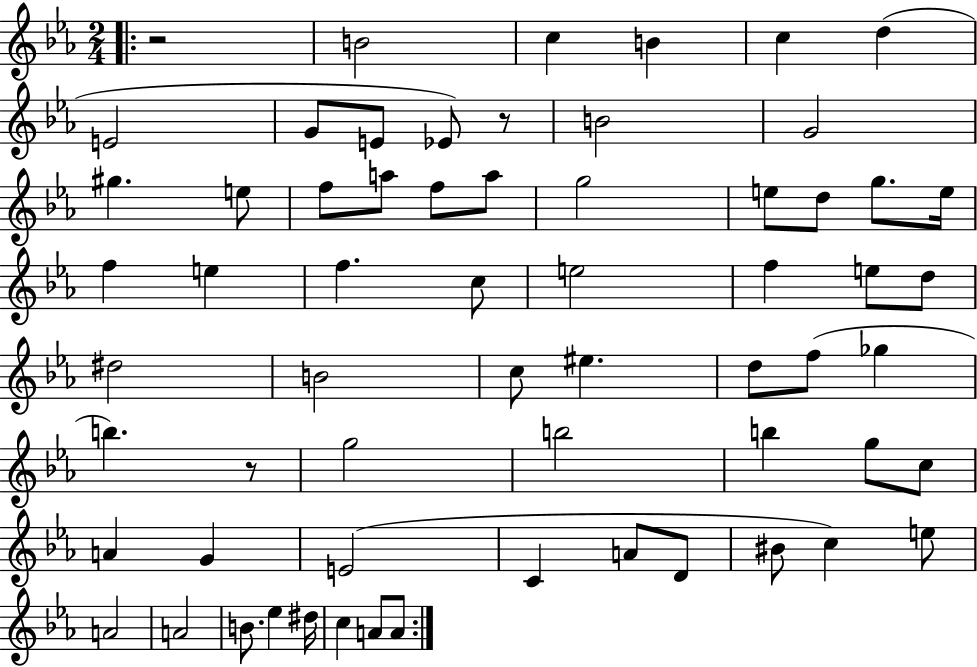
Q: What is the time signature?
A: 2/4